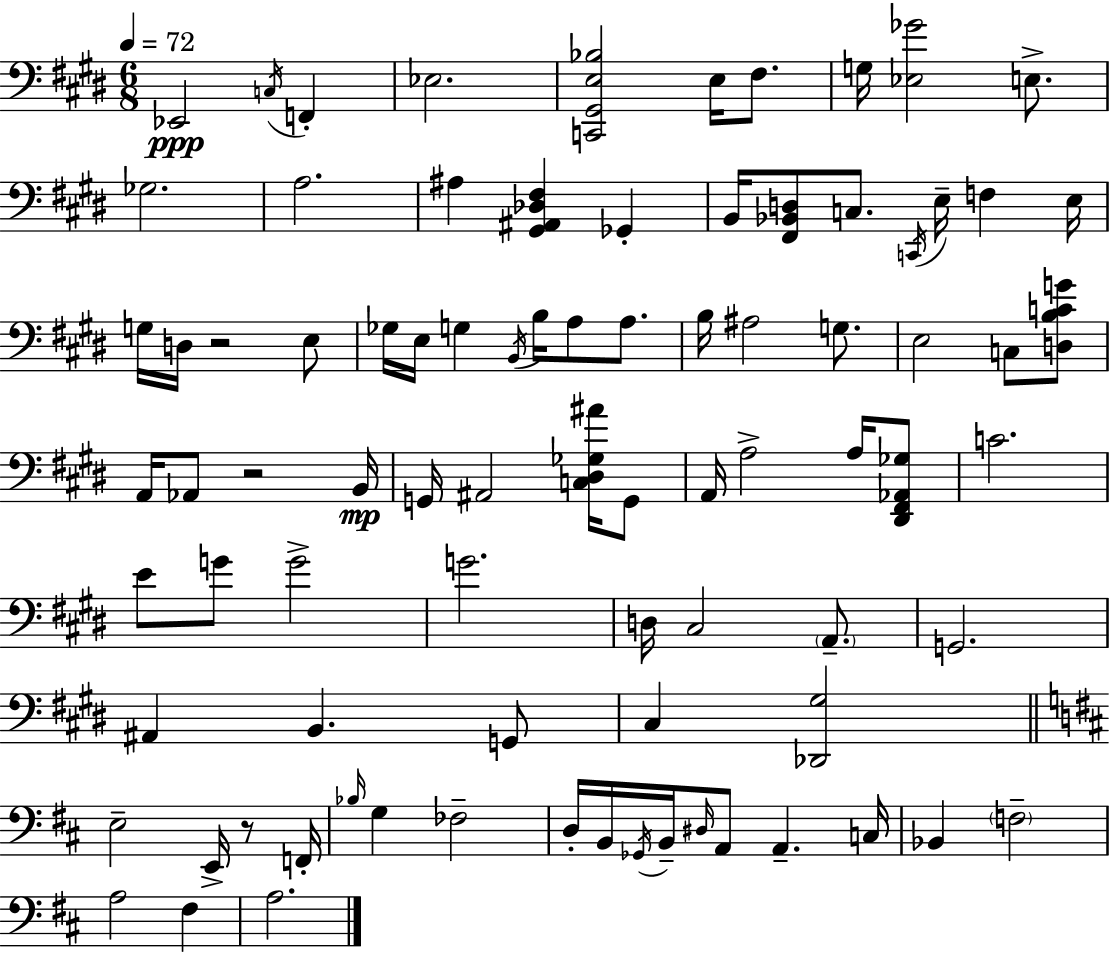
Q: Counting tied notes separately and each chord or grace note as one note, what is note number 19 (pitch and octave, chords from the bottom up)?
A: C2